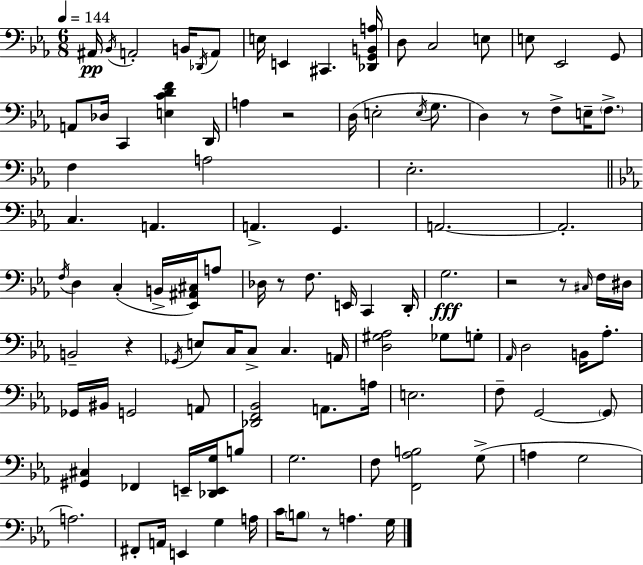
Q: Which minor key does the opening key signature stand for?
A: C minor